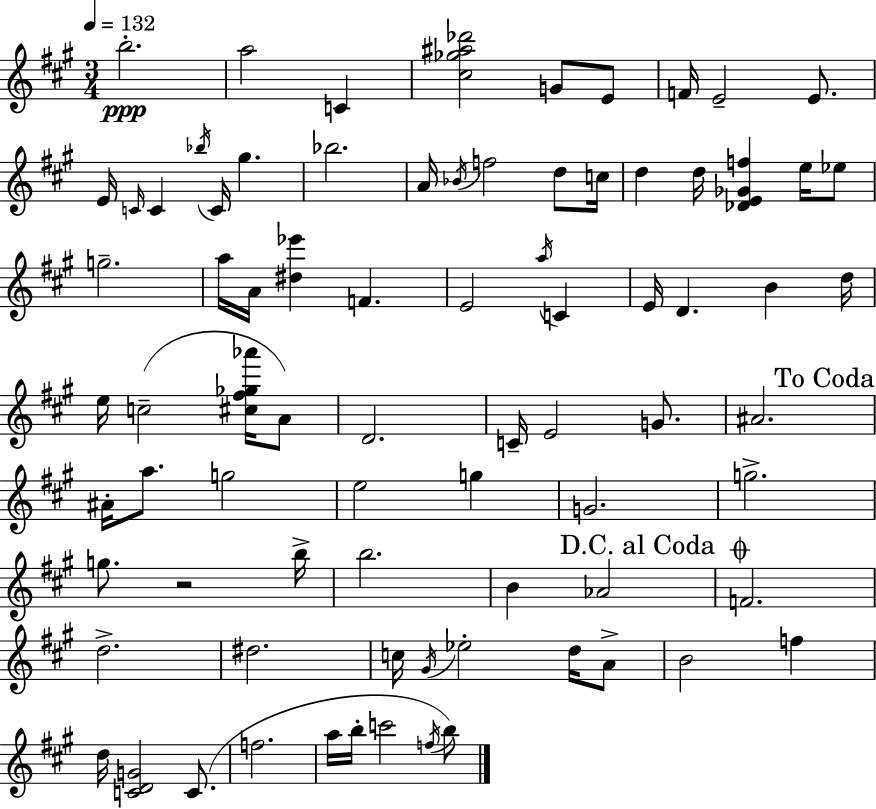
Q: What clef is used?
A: treble